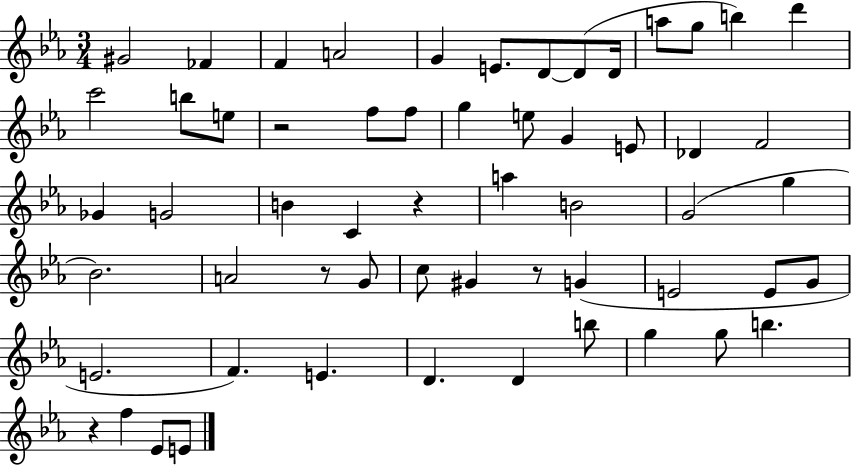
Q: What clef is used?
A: treble